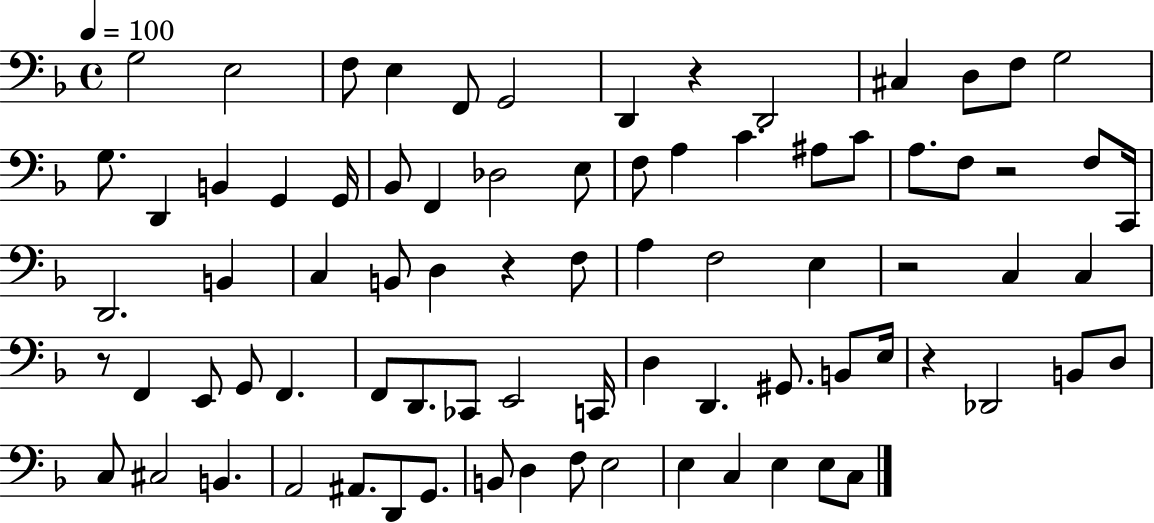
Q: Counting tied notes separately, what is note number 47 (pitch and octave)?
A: D2